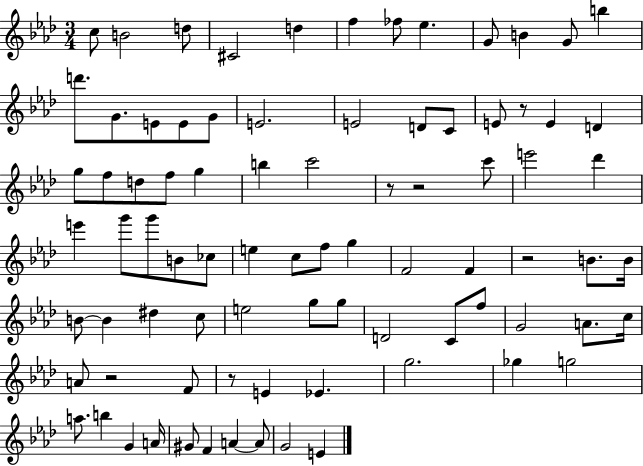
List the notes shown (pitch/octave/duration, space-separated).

C5/e B4/h D5/e C#4/h D5/q F5/q Fb5/e Eb5/q. G4/e B4/q G4/e B5/q D6/e. G4/e. E4/e E4/e G4/e E4/h. E4/h D4/e C4/e E4/e R/e E4/q D4/q G5/e F5/e D5/e F5/e G5/q B5/q C6/h R/e R/h C6/e E6/h Db6/q E6/q G6/e G6/e B4/e Cb5/e E5/q C5/e F5/e G5/q F4/h F4/q R/h B4/e. B4/s B4/e B4/q D#5/q C5/e E5/h G5/e G5/e D4/h C4/e F5/e G4/h A4/e. C5/s A4/e R/h F4/e R/e E4/q Eb4/q. G5/h. Gb5/q G5/h A5/e. B5/q G4/q A4/s G#4/e F4/q A4/q A4/e G4/h E4/q